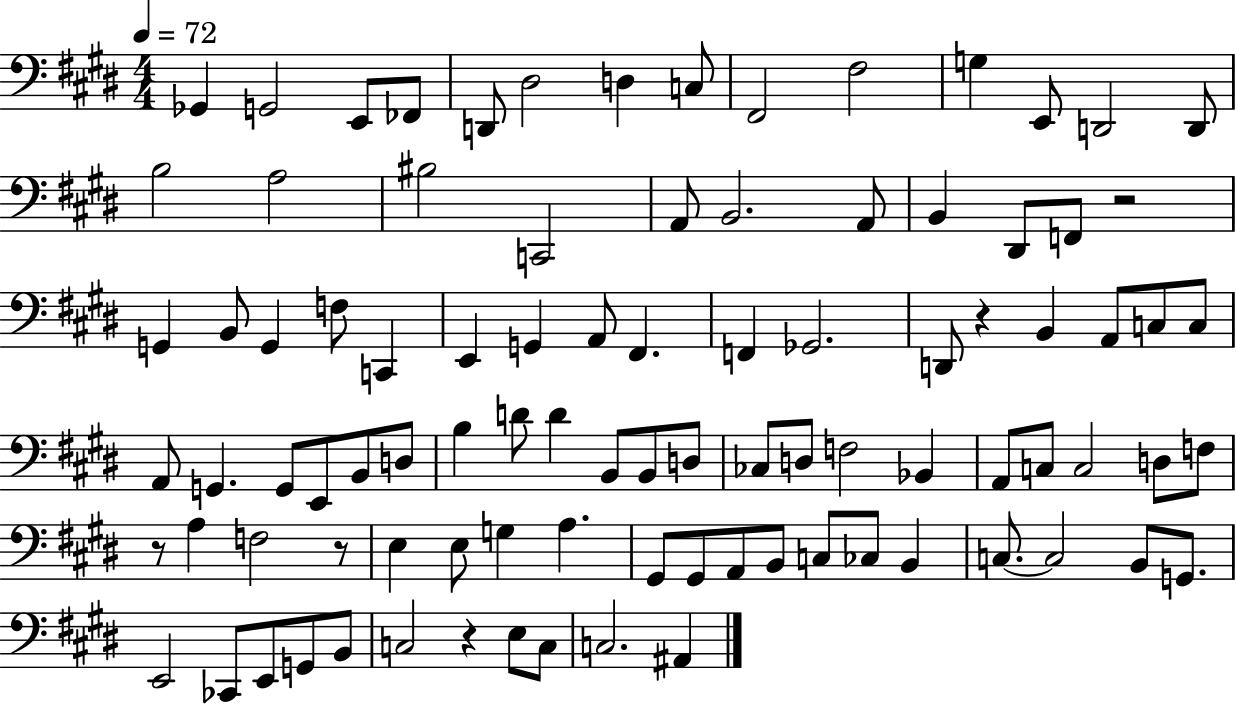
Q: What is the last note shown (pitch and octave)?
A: A#2